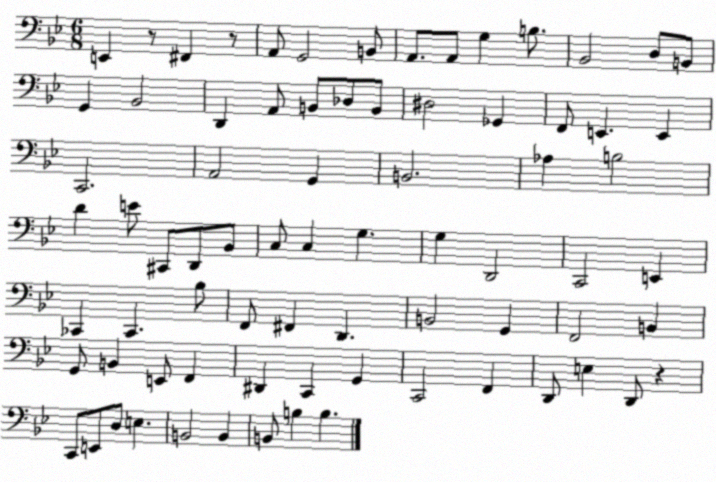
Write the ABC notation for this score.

X:1
T:
M:6/8
L:1/8
K:Bb clef=bass
=E,,2 z ^F,,2 z | A,, G,,4 =B,, | A,,3/2 A,, G,2 =B,3/2 | B,,4 D, =B,, |
G,,2 B,,4 | D,,2 A,, =B,, _D, =B,, | ^D,4 _G,,2 | F,, =E,,3 =E,,2 |
C,,6 | A,,4 G,,2 | =B,,6 | _A,2 =B,4 |
D2 =E ^C,, D,, B,, | C, C,2 G,3 | G,2 D,,4 | C,,4 =E,,2 |
_C,,2 _C,,3 B, | F,, ^F,,2 D,,3 | =B,,4 G,,2 | F,,4 =B,,2 |
G,, =B,,2 =E,, F,,2 | ^D,,2 C,,2 G,,2 | C,,4 F,,2 | D,, =E,2 D,, z2 |
C,, =E,, D, =E,3 | =B,,4 =B,,2 | =B,, =B,2 =B,3 |]